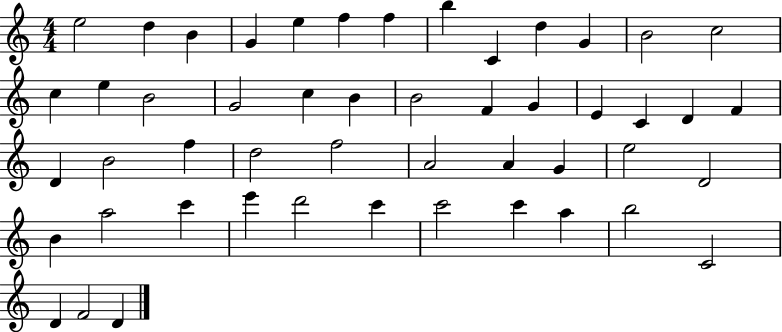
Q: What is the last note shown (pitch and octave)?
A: D4